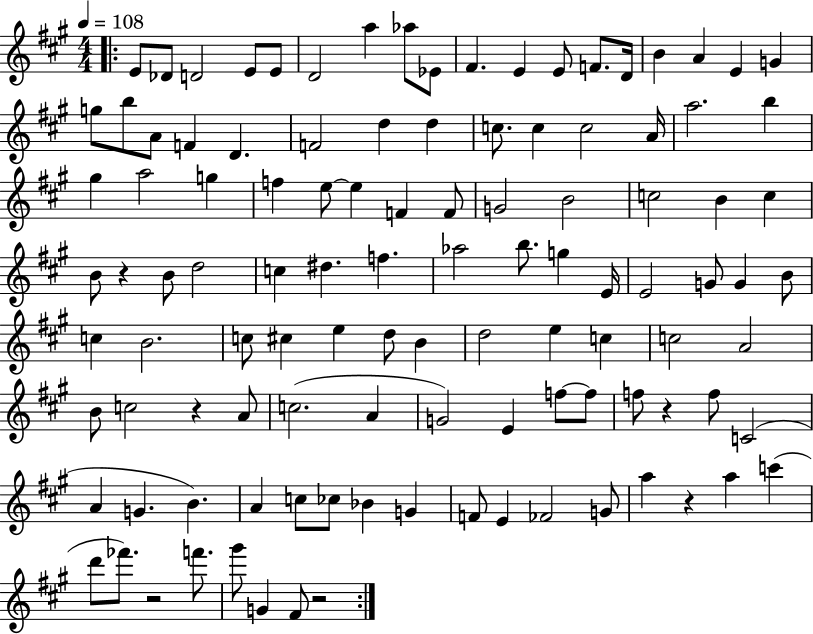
X:1
T:
M:4/4
L:1/8
Q:1/4=108
K:A
|: E _D =D4 E E | D4 a2 _a _E | F3 E2 E =F3/2 D/2 | B2 A2 E2 =G2 |
=g b A =F2 D3 | =F4 d2 d2 | =c3/2 =c2 =c4 A/2 | a6 b2 |
g2 a4 =g2 | =f2 e- e2 =F2 =F | =G4 B4 | =c4 B2 =c2 |
B z2 B d4 | =c2 ^d3 =f3 | _a4 b3/2 =g2 E/2 | E4 =G =G2 B |
=c2 B6 | =c ^c2 e2 d B2 | d4 e2 =c2 | =c4 A4 |
B =c4 z2 A | (=c6 A2 | =G4) E2 =f- =f | =f z2 =f (=C4 |
A2 =G3 B3) | A2 =c _c _B2 =G2 | =F E2 _F4 =G | a2 z2 a2 (=c'2 |
d' _f'3/2) z4 =f'3/2 | g' =G2 F z4 :|